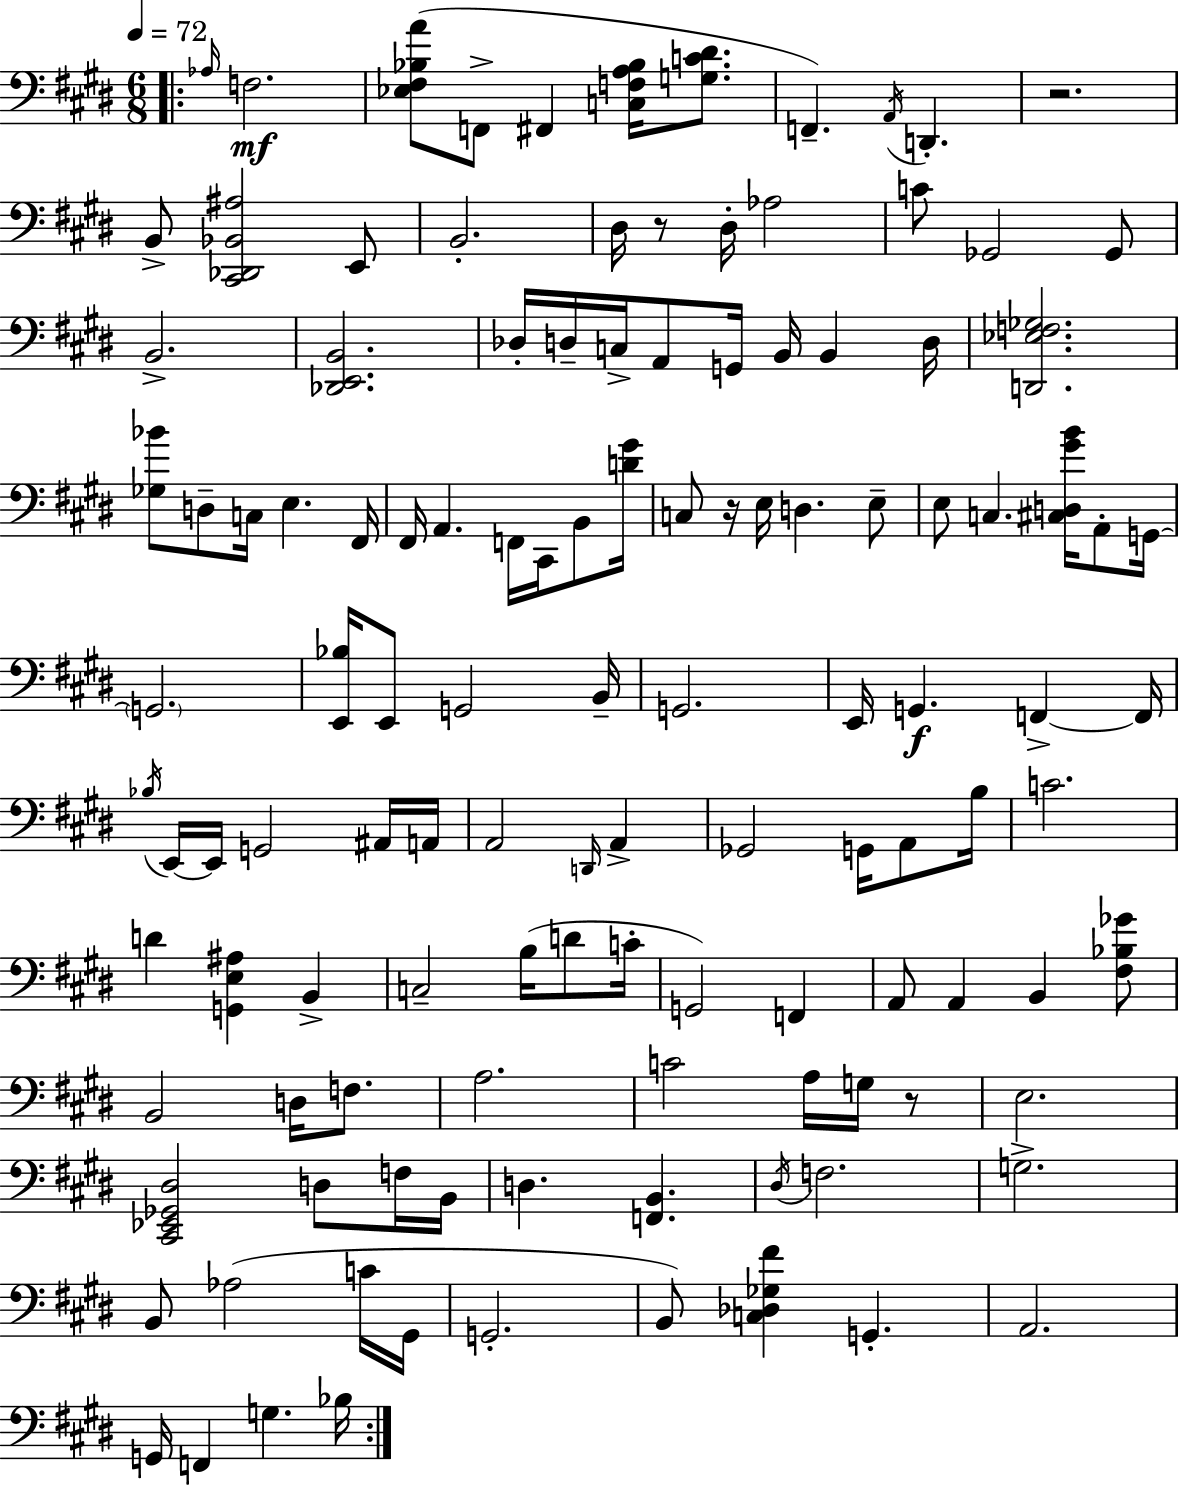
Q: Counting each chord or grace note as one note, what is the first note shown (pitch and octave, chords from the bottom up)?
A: Ab3